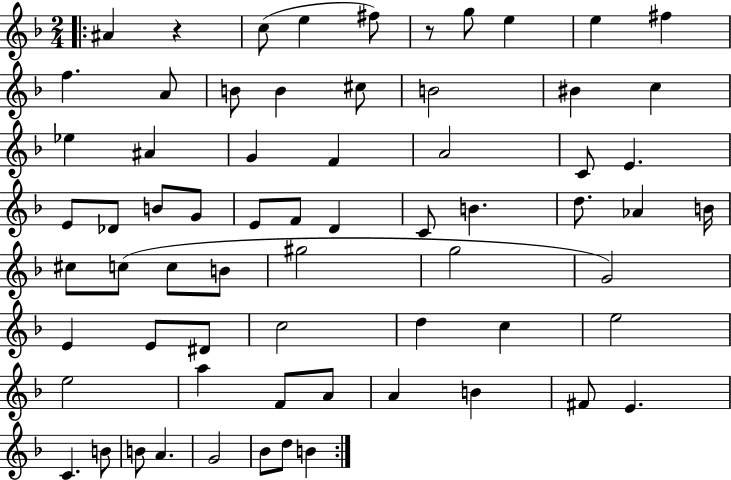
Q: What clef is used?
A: treble